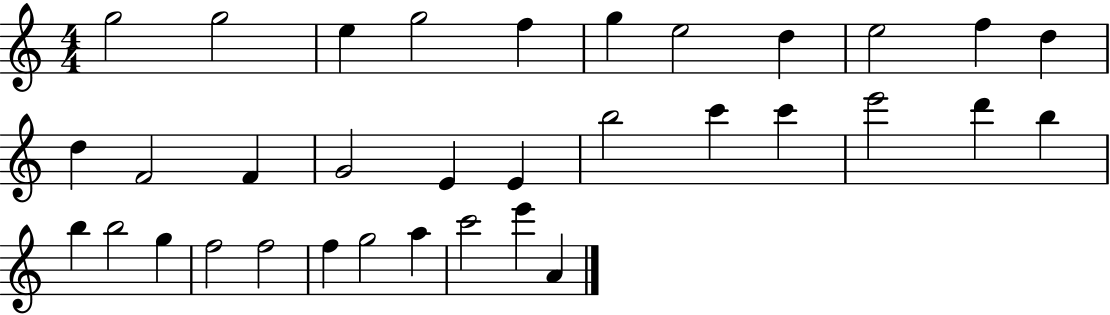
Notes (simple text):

G5/h G5/h E5/q G5/h F5/q G5/q E5/h D5/q E5/h F5/q D5/q D5/q F4/h F4/q G4/h E4/q E4/q B5/h C6/q C6/q E6/h D6/q B5/q B5/q B5/h G5/q F5/h F5/h F5/q G5/h A5/q C6/h E6/q A4/q